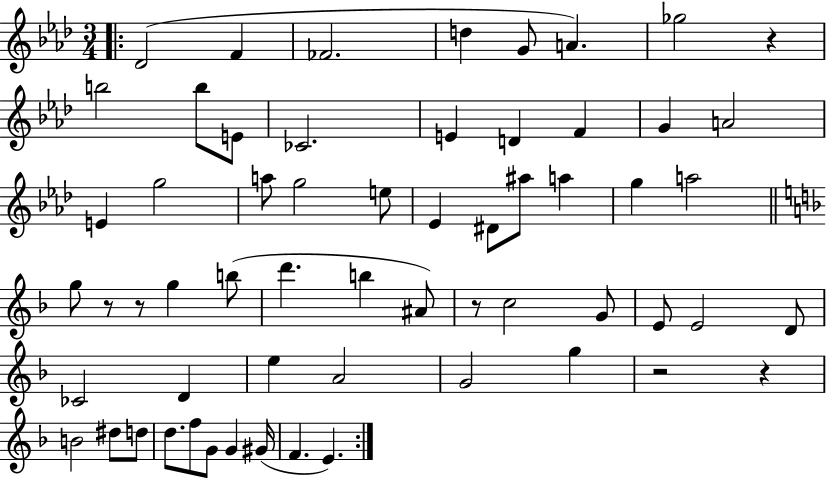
{
  \clef treble
  \numericTimeSignature
  \time 3/4
  \key aes \major
  \repeat volta 2 { \bar ".|:" des'2( f'4 | fes'2. | d''4 g'8 a'4.) | ges''2 r4 | \break b''2 b''8 e'8 | ces'2. | e'4 d'4 f'4 | g'4 a'2 | \break e'4 g''2 | a''8 g''2 e''8 | ees'4 dis'8 ais''8 a''4 | g''4 a''2 | \break \bar "||" \break \key d \minor g''8 r8 r8 g''4 b''8( | d'''4. b''4 ais'8) | r8 c''2 g'8 | e'8 e'2 d'8 | \break ces'2 d'4 | e''4 a'2 | g'2 g''4 | r2 r4 | \break b'2 dis''8 d''8 | d''8. f''8 g'8 g'4 gis'16( | f'4. e'4.) | }
}